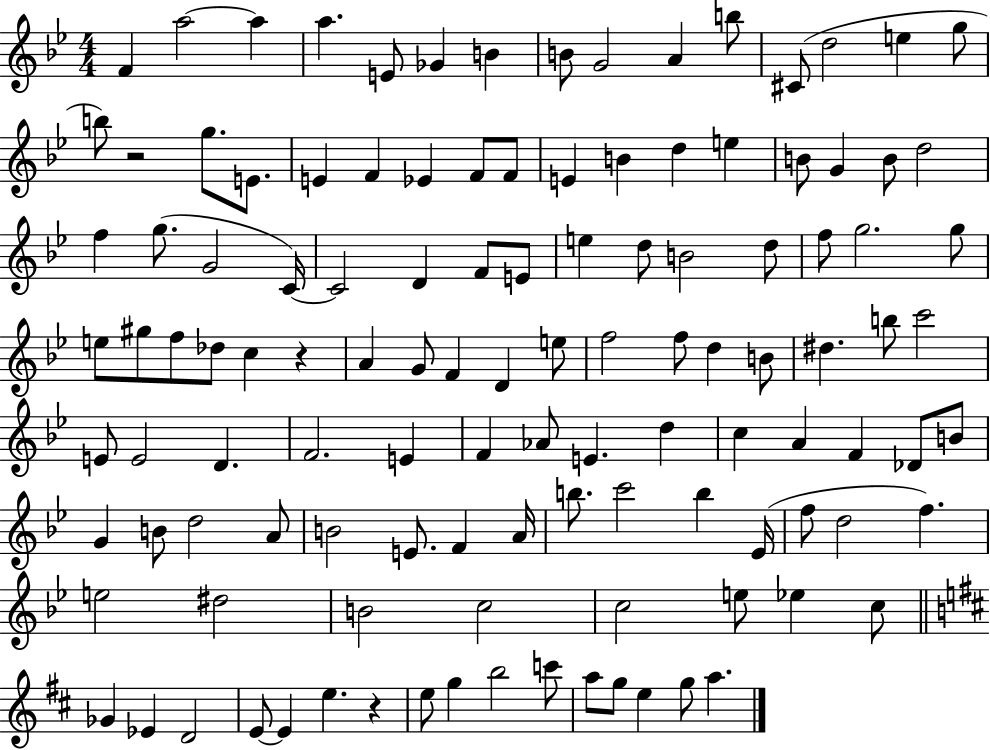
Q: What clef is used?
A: treble